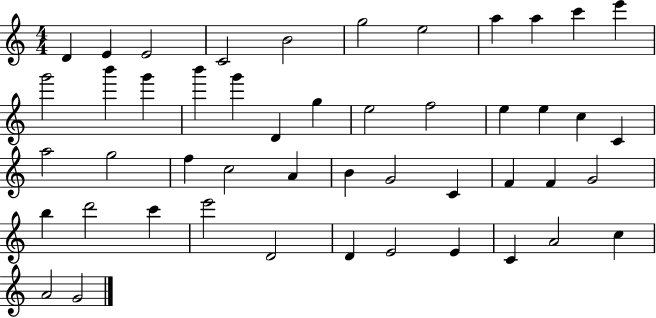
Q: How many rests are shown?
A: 0